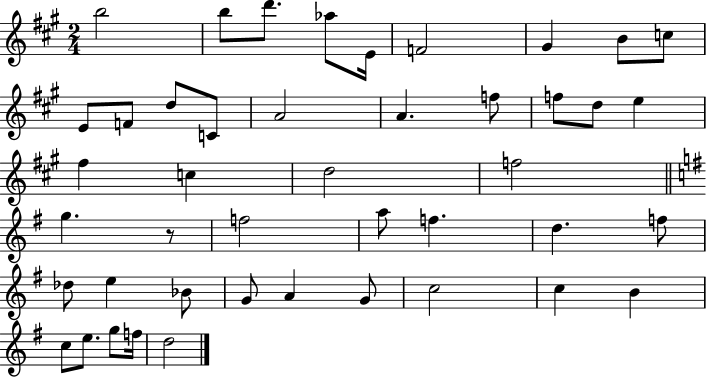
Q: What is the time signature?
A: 2/4